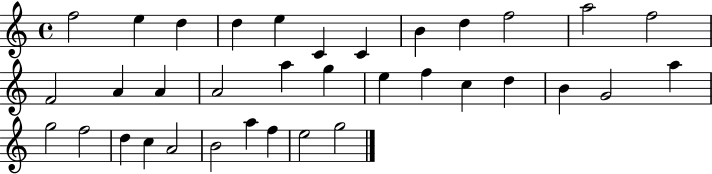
{
  \clef treble
  \time 4/4
  \defaultTimeSignature
  \key c \major
  f''2 e''4 d''4 | d''4 e''4 c'4 c'4 | b'4 d''4 f''2 | a''2 f''2 | \break f'2 a'4 a'4 | a'2 a''4 g''4 | e''4 f''4 c''4 d''4 | b'4 g'2 a''4 | \break g''2 f''2 | d''4 c''4 a'2 | b'2 a''4 f''4 | e''2 g''2 | \break \bar "|."
}